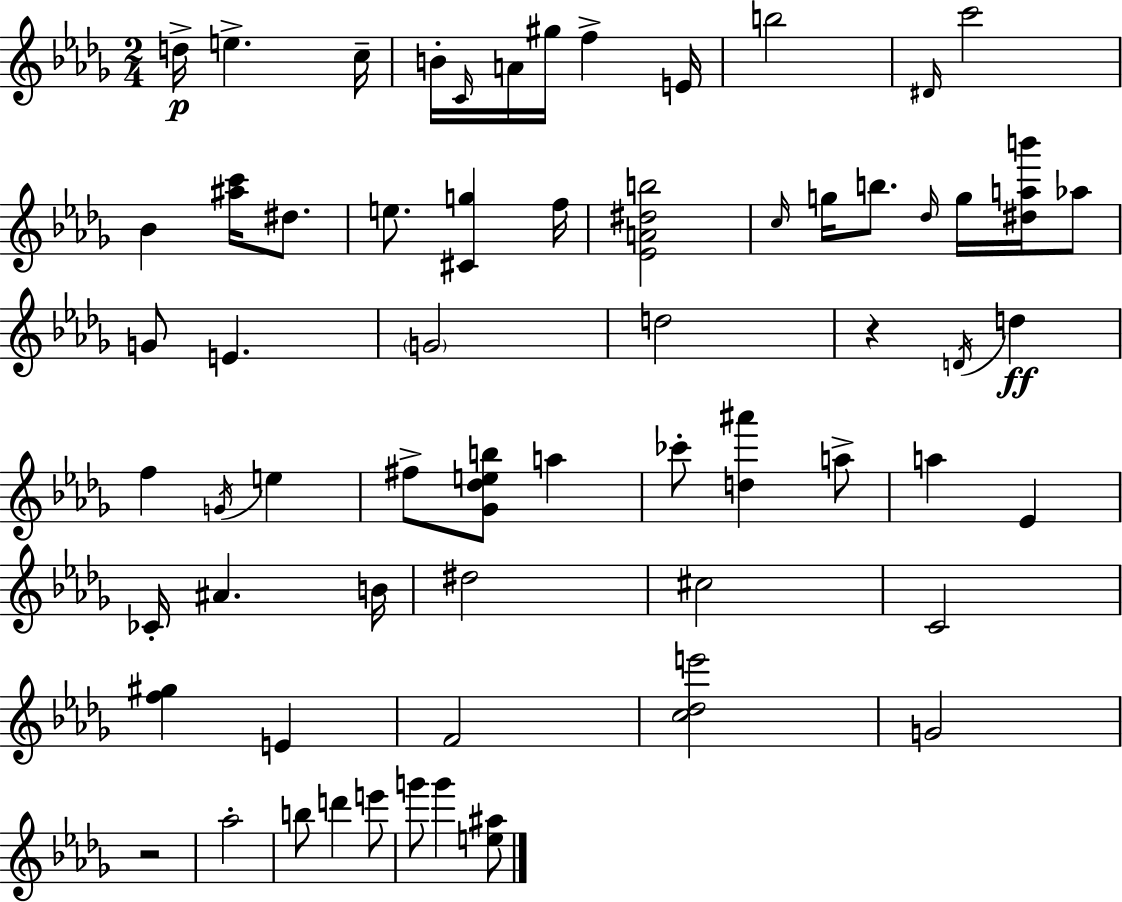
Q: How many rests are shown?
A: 2